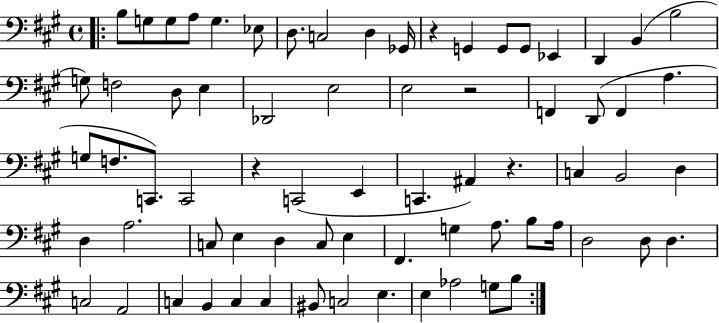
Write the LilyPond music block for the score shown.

{
  \clef bass
  \time 4/4
  \defaultTimeSignature
  \key a \major
  \repeat volta 2 { \bar ".|:" b8 g8 g8 a8 g4. ees8 | d8. c2 d4 ges,16 | r4 g,4 g,8 g,8 ees,4 | d,4 b,4( b2 | \break g8) f2 d8 e4 | des,2 e2 | e2 r2 | f,4 d,8( f,4 a4. | \break g8 f8. c,8.) c,2 | r4 c,2( e,4 | c,4. ais,4) r4. | c4 b,2 d4 | \break d4 a2. | c8 e4 d4 c8 e4 | fis,4. g4 a8. b8 a16 | d2 d8 d4. | \break c2 a,2 | c4 b,4 c4 c4 | bis,8 c2 e4. | e4 aes2 g8 b8 | \break }
}